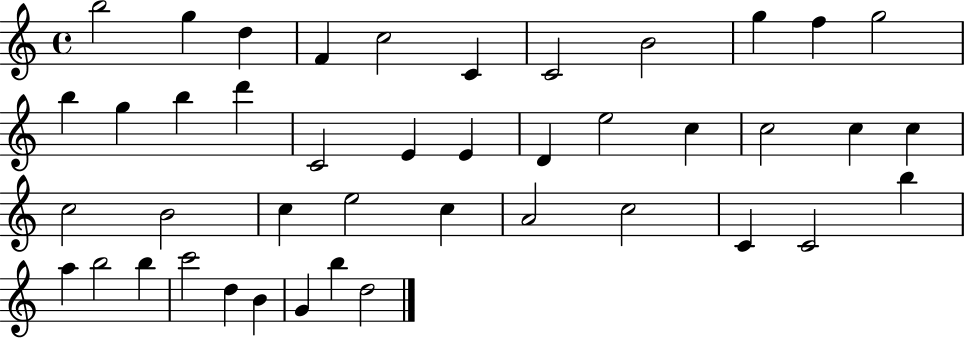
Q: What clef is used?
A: treble